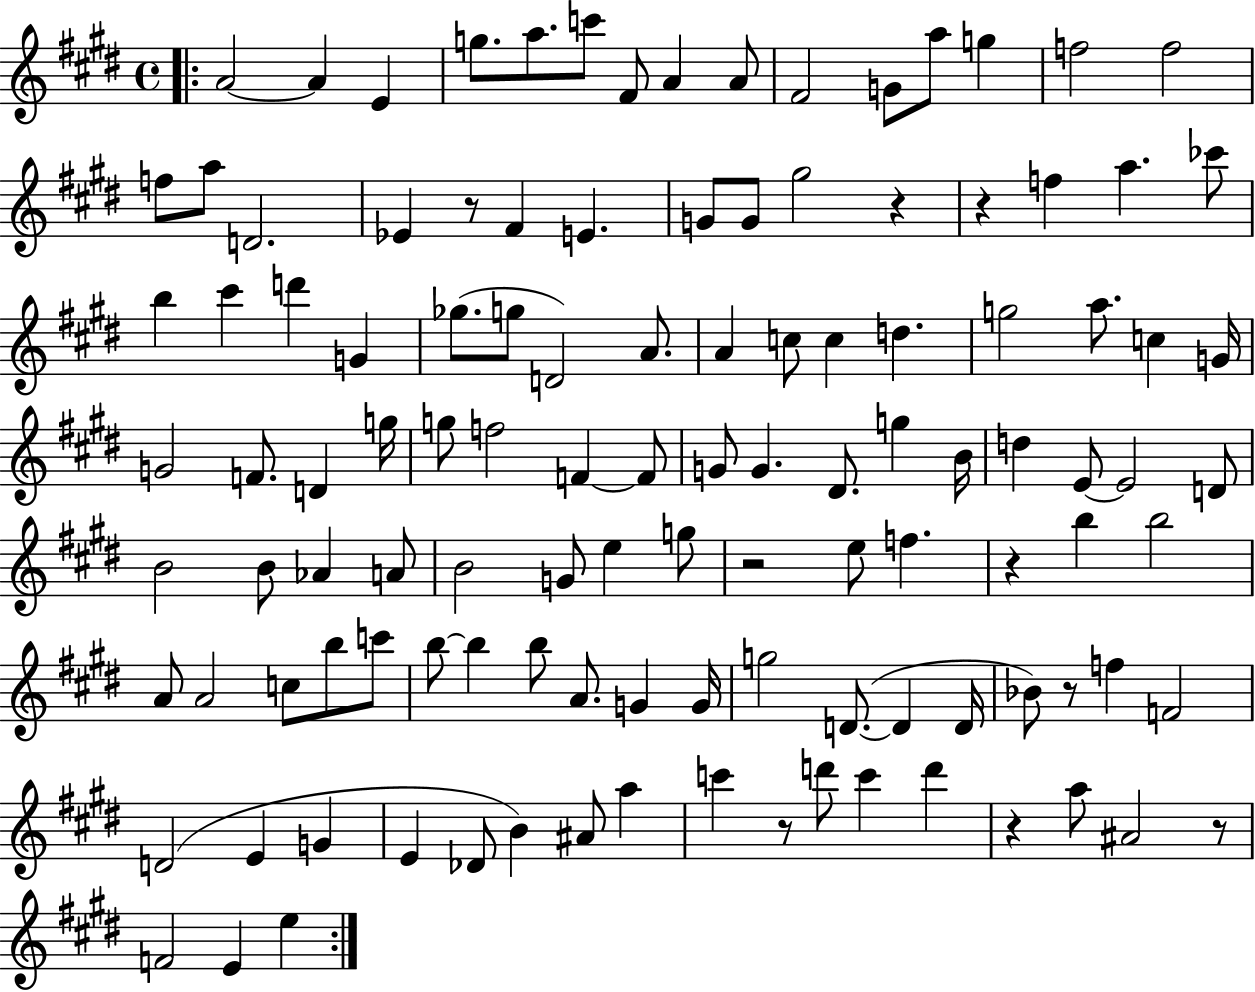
X:1
T:
M:C
L:1/8
K:E
|: A4- A2 E2 | =g3/2 a3/2 =c' F A2 A | F4 =G a =g2 | =f4 =f4 |
=f a =D6 | _E2 z F2 =E3 | =G =G ^g4 z2 | z2 =f2 a3 _c' |
b2 c'2 =d'2 =G2 | (_g3/2 =g =D4) A3/2 | A2 =c =c2 =d3 | =g4 a3/2 =c2 =G/2 |
=G4 =F3/2 =D2 =g/2 | =g =f4 =F2- =F | =G =G3 D3/2 =g2 B/2 | =d2 E- E4 =D |
B4 B _A2 =A | B4 =G e2 =g | z4 e =f3 | z2 b2 b4 |
A A4 =c b =c' | b- b2 b A3/2 =G2 =G/2 | =g4 (=D3/2- =D2 =D/2 | _B) z =f2 =F4 |
(=D4 E2 =G2 | E2 _D B2) ^A =a2 | =c'2 z =d' =c'2 =d'2 | z2 a ^A4 z |
=F4 E2 e2 :|